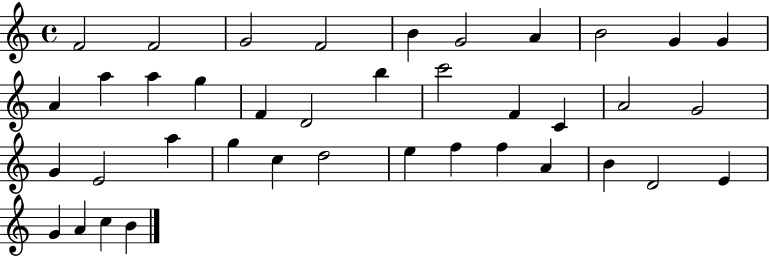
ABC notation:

X:1
T:
M:C
L:1/8
K:C
F4 F4 | G4 F4 | B2 G4 A2 | B4 G2 G2 |
A2 a2 a2 g2 | F2 D4 b2 | c'4 F2 C2 | A4 G4 |
G2 E4 a2 | g2 c2 d4 | e2 f2 f2 A2 | B2 D4 E2 |
G2 A2 c2 B2 |]